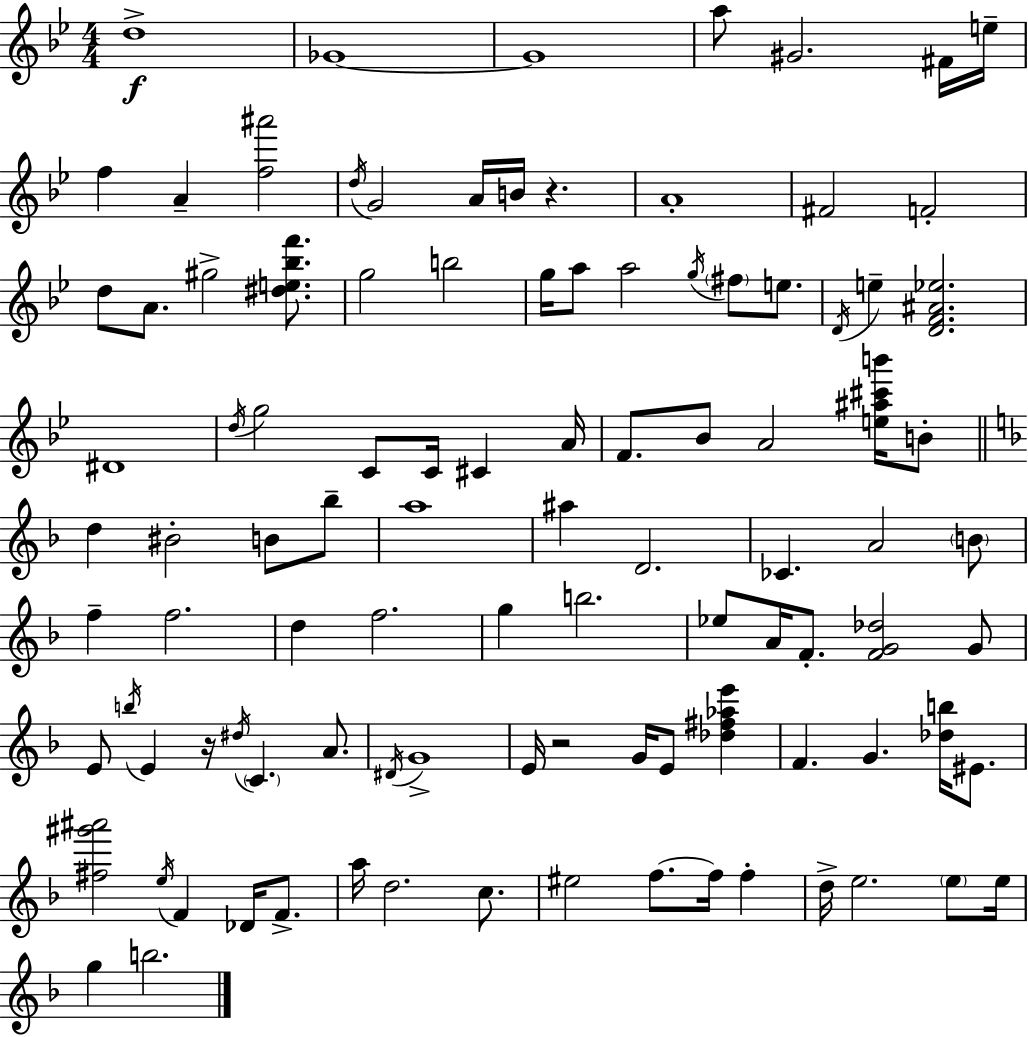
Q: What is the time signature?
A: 4/4